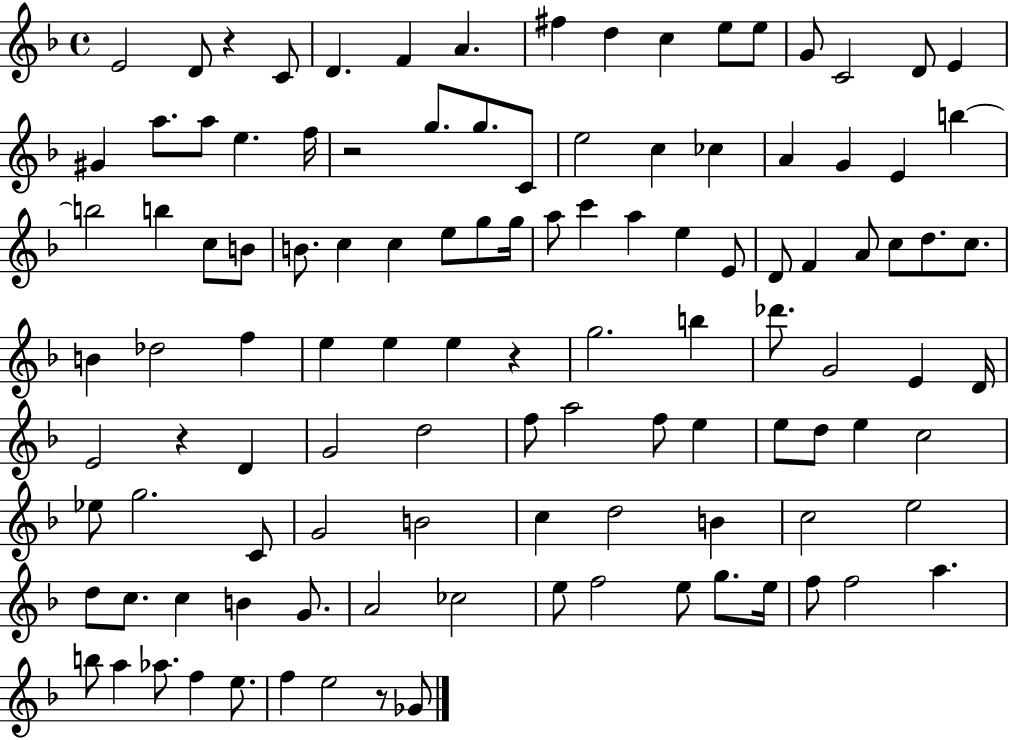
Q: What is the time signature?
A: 4/4